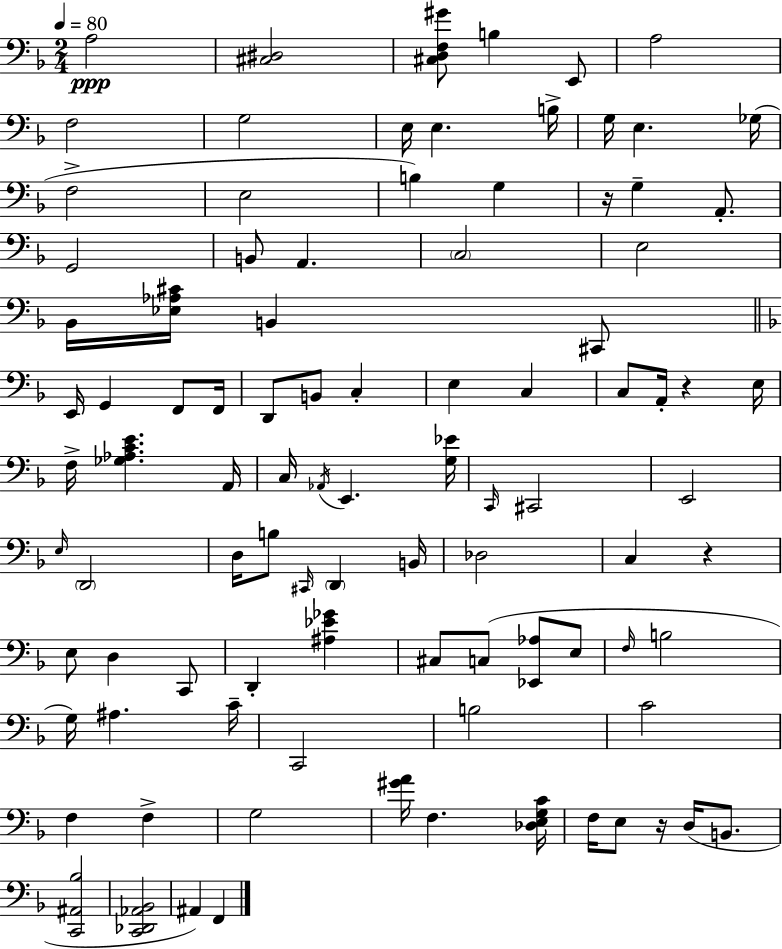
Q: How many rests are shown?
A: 4